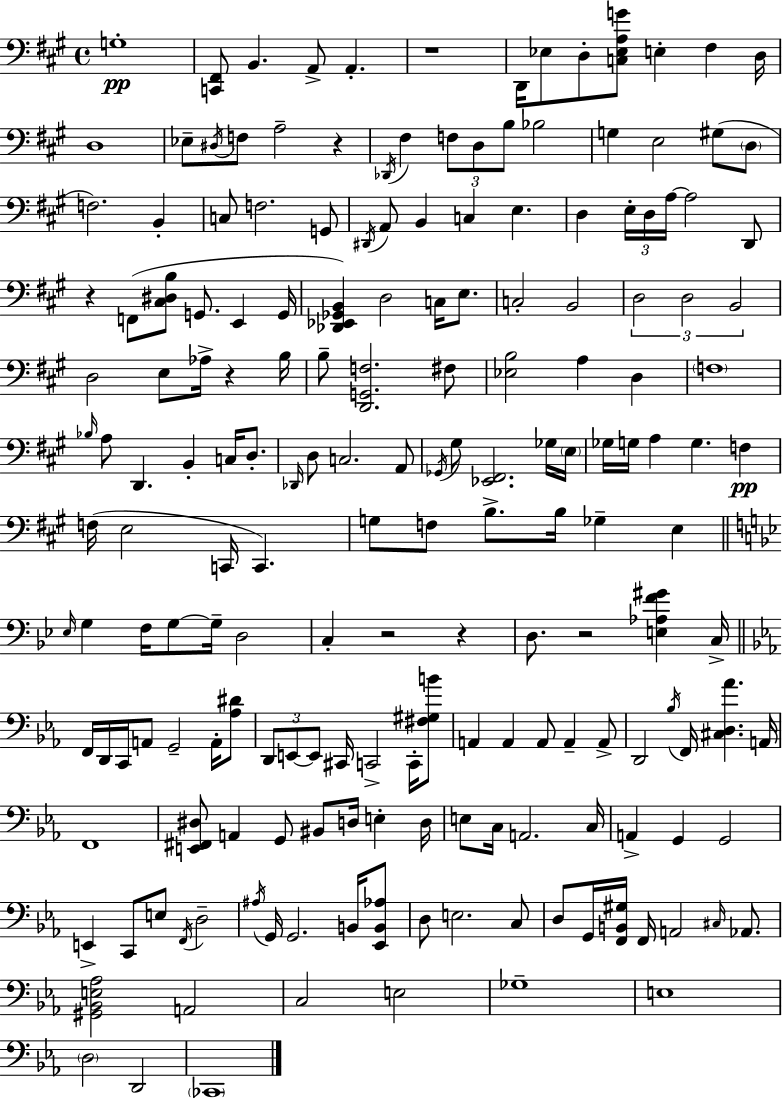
X:1
T:
M:C
L:1/8
K:A clef=bass
!pp!.=G,8 | [=C,,F,,] B,,3 !accent!A,, .A,,3 | z8 | D,,/2 _E, .D, [=C,_E,A,=G] .=E,2 F,2 D,/2 |
D,8 | !tenuto!_E, {/^D,/2} =F, !tenuto!A,4 z2 | {/_D,,/2} F,2 (3=F, =D, B, _B,4 | =G,2 E,4 (^G, D, |
=F,6) .B,,2 | =C, =F,6 =G,, | {/^D,,/2} A,, B,,2 =C,2 E,3 | D,2 (3.E,/2 D,/2 A,/2- A,4 D,, |
z2 (=F,, [C,^D,B,] =G,,3/2 E,,2 =G,,/2 | [_D,,_E,,_G,,B,,]2) =D,4 =C,/2 =E,3/2 | .=C,4 B,,4 | (3D,4 D,4 B,,4 |
D,4 E, !accent!_A,/2 z2 B,/2 | !tenuto!B, [D,,=G,,=F,]6 ^F, | [_E,B,]4 A,2 D,2 | =F,8 |
{_B,/2} A, D,,3 .=B,,2 =C,/2 .D,3/2 | {_D,,/2} =D, =C,6 A,, | {/_G,,/2} ^G, [_E,,F,,]6 _G,/2 =E,/2 | _G,/2 =G,/2 A,2 =G,3 !pp!=F,2 |
(=F,/2 E,4 =C,,/2 =C,,3) | =G, =F, !accent!B,3/2 B,/2 !tenuto!_G,2 E,2 ||
K:Bb clef=bass
{E,/2} G,2 F,/2 G,- !tenuto!G,/2 D,4 | .C,2 z4 z2 | D,3/2 z4 [=E,_A,F^G]2 !accent!C,/2 ||
K:Cm clef=bass
F,,/2 D,,/2 C,,/2 =A,, !tenuto!G,,4 .=A,,/2 [_A,^D] | (3D,, =E,,- =E,, ^C,,/2 !accent!=C,,4 .=C,,/2 [^F,^G,=B] | =A,,2 =A,,2 =A,, !tenuto!=A,,2 !accent!=A,, | D,,4 {/B,/2} F,,/2 [^C,D,A]3 =A,,/2 |
F,,8 | [=E,,^F,,^D,] =A,,2 G,, ^B,, =D,/2 .=E,2 =D,/2 | =E, C,/2 =A,,6 C,/2 | !accent!=A,,2 G,,2 G,,4 |
!accent!=E,,2 C,, =E, {/F,,/2} !tenuto!D,4 | {/^A,/2} G,,/2 G,,6 =B,,/2 [E,,=B,,_A,] | D, =E,6 C, | D, G,,/2 [F,,=B,,^G,]/2 F,,/2 =A,,4 {^C,/2} _A,,3/2 |
[^G,,B,,=E,A,]4 =A,,4 | C,4 =E,4 | !tenuto!_G,8 | =E,8 |
D,4 D,,4 | _C,,8 |]